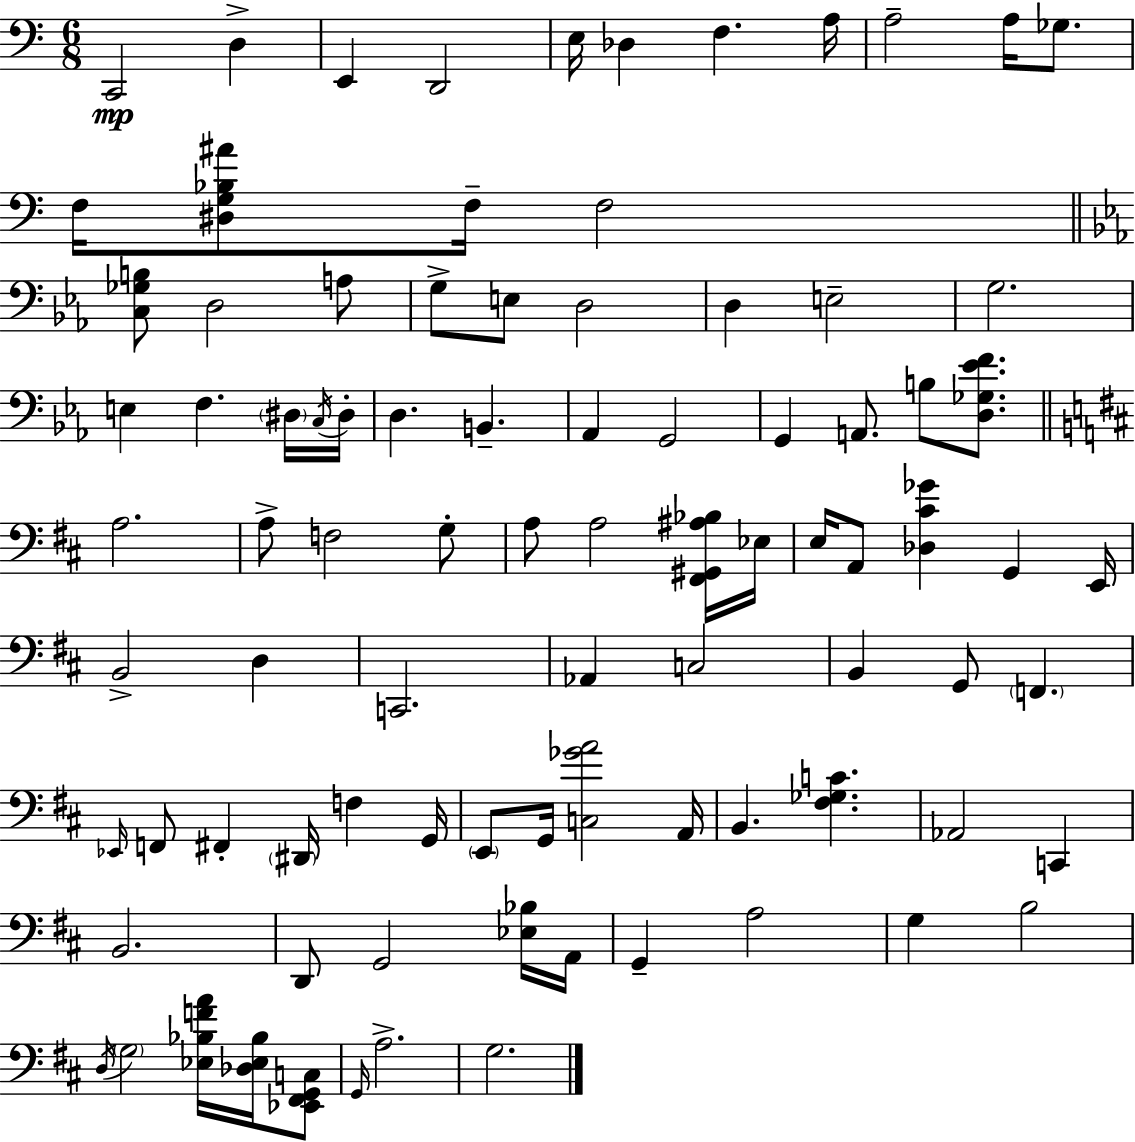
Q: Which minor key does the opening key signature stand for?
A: A minor